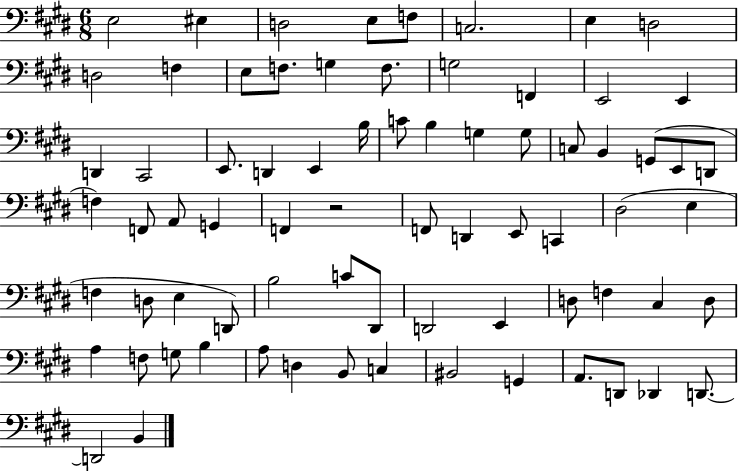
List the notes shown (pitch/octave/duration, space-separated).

E3/h E#3/q D3/h E3/e F3/e C3/h. E3/q D3/h D3/h F3/q E3/e F3/e. G3/q F3/e. G3/h F2/q E2/h E2/q D2/q C#2/h E2/e. D2/q E2/q B3/s C4/e B3/q G3/q G3/e C3/e B2/q G2/e E2/e D2/e F3/q F2/e A2/e G2/q F2/q R/h F2/e D2/q E2/e C2/q D#3/h E3/q F3/q D3/e E3/q D2/e B3/h C4/e D#2/e D2/h E2/q D3/e F3/q C#3/q D3/e A3/q F3/e G3/e B3/q A3/e D3/q B2/e C3/q B#2/h G2/q A2/e. D2/e Db2/q D2/e. D2/h B2/q